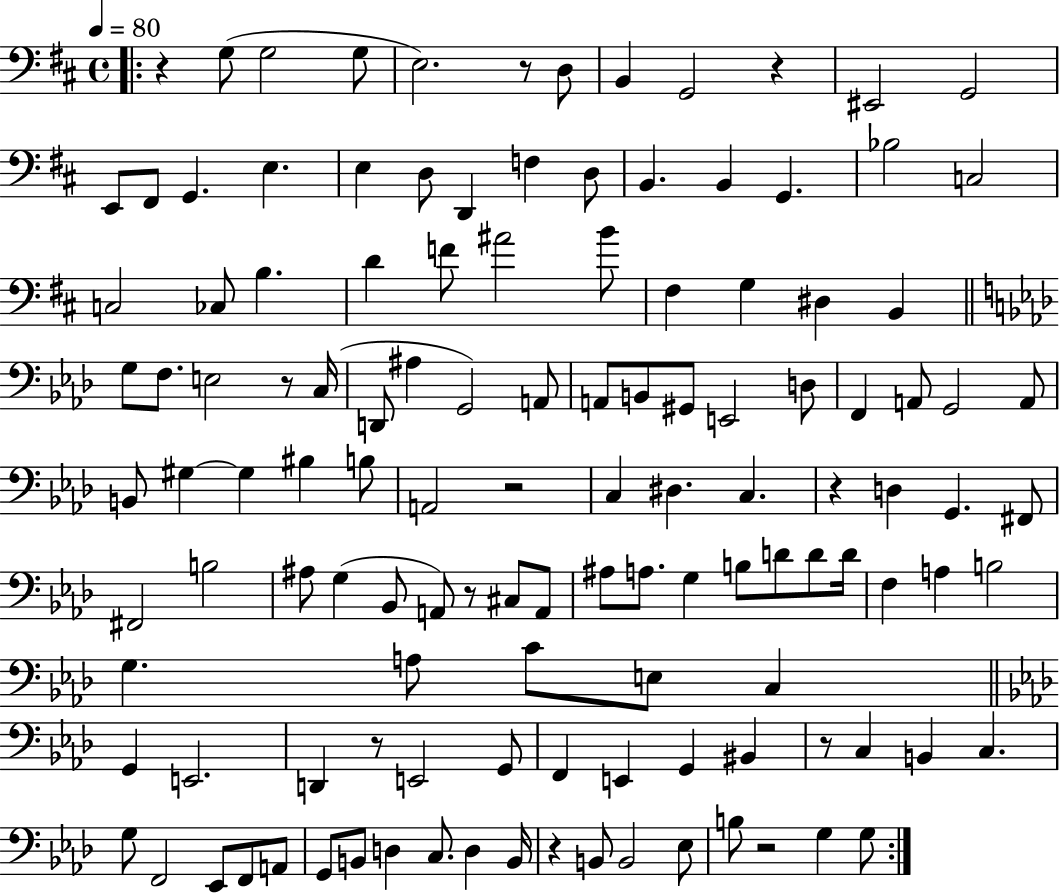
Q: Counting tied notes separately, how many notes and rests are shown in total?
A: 126